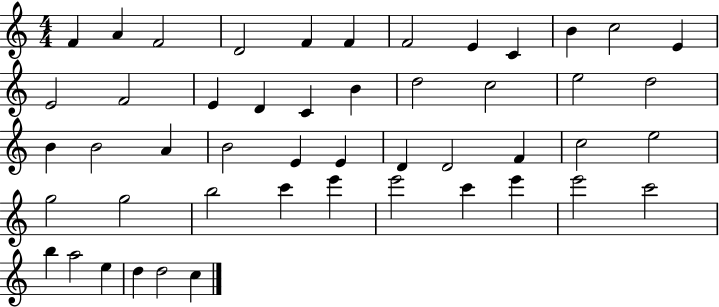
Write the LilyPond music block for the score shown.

{
  \clef treble
  \numericTimeSignature
  \time 4/4
  \key c \major
  f'4 a'4 f'2 | d'2 f'4 f'4 | f'2 e'4 c'4 | b'4 c''2 e'4 | \break e'2 f'2 | e'4 d'4 c'4 b'4 | d''2 c''2 | e''2 d''2 | \break b'4 b'2 a'4 | b'2 e'4 e'4 | d'4 d'2 f'4 | c''2 e''2 | \break g''2 g''2 | b''2 c'''4 e'''4 | e'''2 c'''4 e'''4 | e'''2 c'''2 | \break b''4 a''2 e''4 | d''4 d''2 c''4 | \bar "|."
}